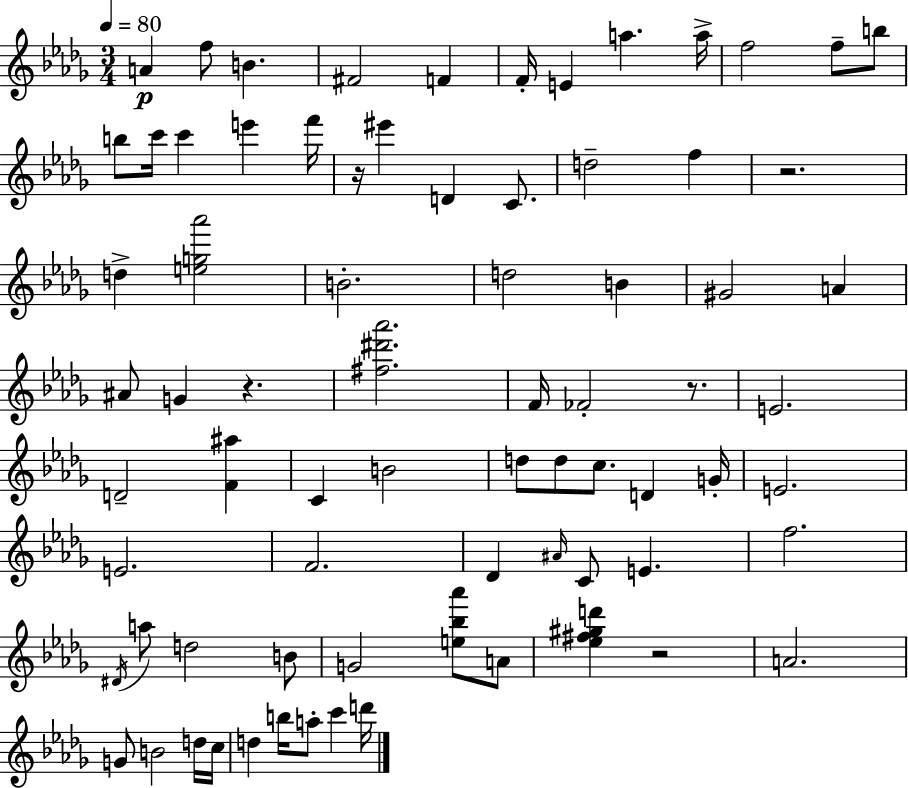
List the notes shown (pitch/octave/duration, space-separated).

A4/q F5/e B4/q. F#4/h F4/q F4/s E4/q A5/q. A5/s F5/h F5/e B5/e B5/e C6/s C6/q E6/q F6/s R/s E#6/q D4/q C4/e. D5/h F5/q R/h. D5/q [E5,G5,Ab6]/h B4/h. D5/h B4/q G#4/h A4/q A#4/e G4/q R/q. [F#5,D#6,Ab6]/h. F4/s Fb4/h R/e. E4/h. D4/h [F4,A#5]/q C4/q B4/h D5/e D5/e C5/e. D4/q G4/s E4/h. E4/h. F4/h. Db4/q {A#4/s} C4/e E4/q. F5/h. {D#4/s} A5/e D5/h B4/e G4/h [E5,Bb5,Ab6]/e A4/e [Eb5,F#5,G#5,D6]/q R/h A4/h. G4/e B4/h D5/s C5/s D5/q B5/s A5/e C6/q D6/s